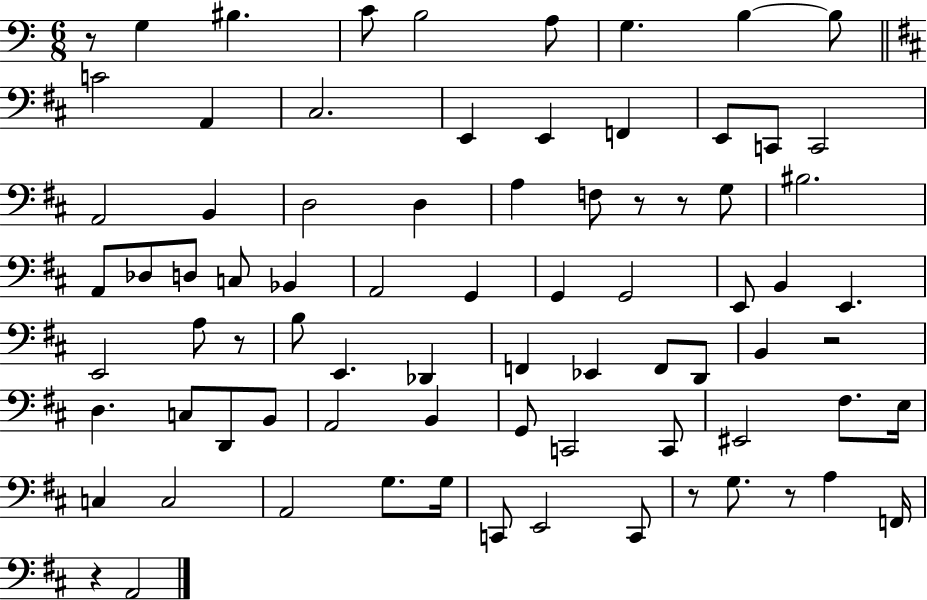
{
  \clef bass
  \numericTimeSignature
  \time 6/8
  \key c \major
  r8 g4 bis4. | c'8 b2 a8 | g4. b4~ b8 | \bar "||" \break \key b \minor c'2 a,4 | cis2. | e,4 e,4 f,4 | e,8 c,8 c,2 | \break a,2 b,4 | d2 d4 | a4 f8 r8 r8 g8 | bis2. | \break a,8 des8 d8 c8 bes,4 | a,2 g,4 | g,4 g,2 | e,8 b,4 e,4. | \break e,2 a8 r8 | b8 e,4. des,4 | f,4 ees,4 f,8 d,8 | b,4 r2 | \break d4. c8 d,8 b,8 | a,2 b,4 | g,8 c,2 c,8 | eis,2 fis8. e16 | \break c4 c2 | a,2 g8. g16 | c,8 e,2 c,8 | r8 g8. r8 a4 f,16 | \break r4 a,2 | \bar "|."
}